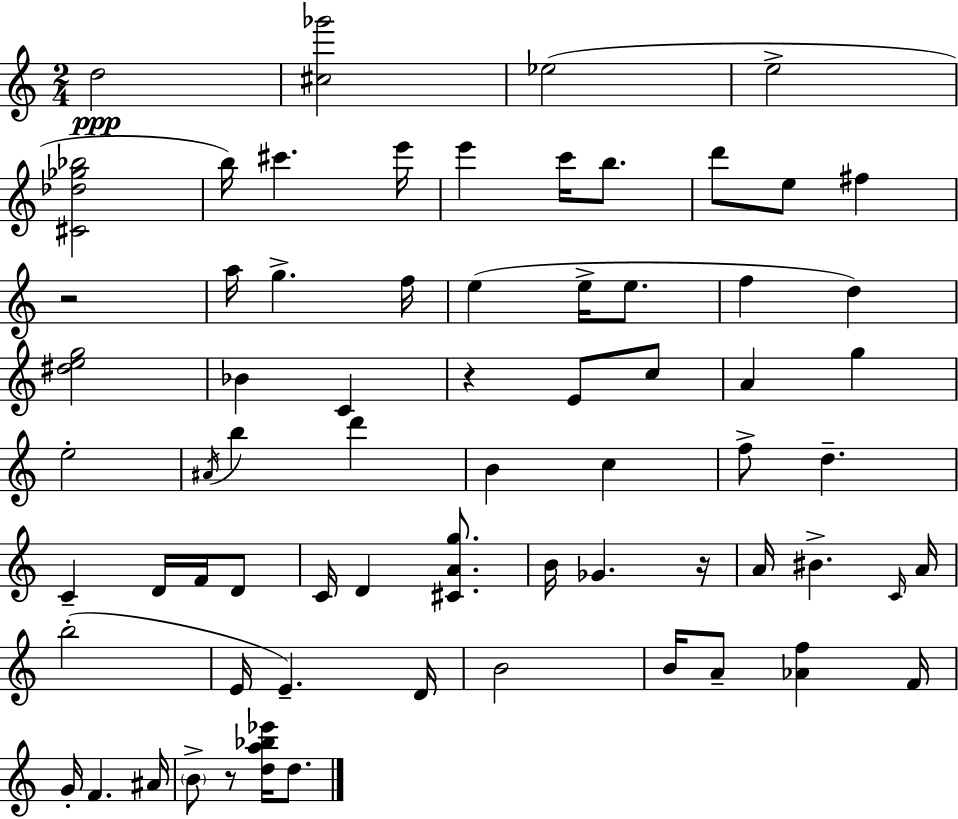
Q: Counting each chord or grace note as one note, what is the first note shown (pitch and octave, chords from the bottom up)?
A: D5